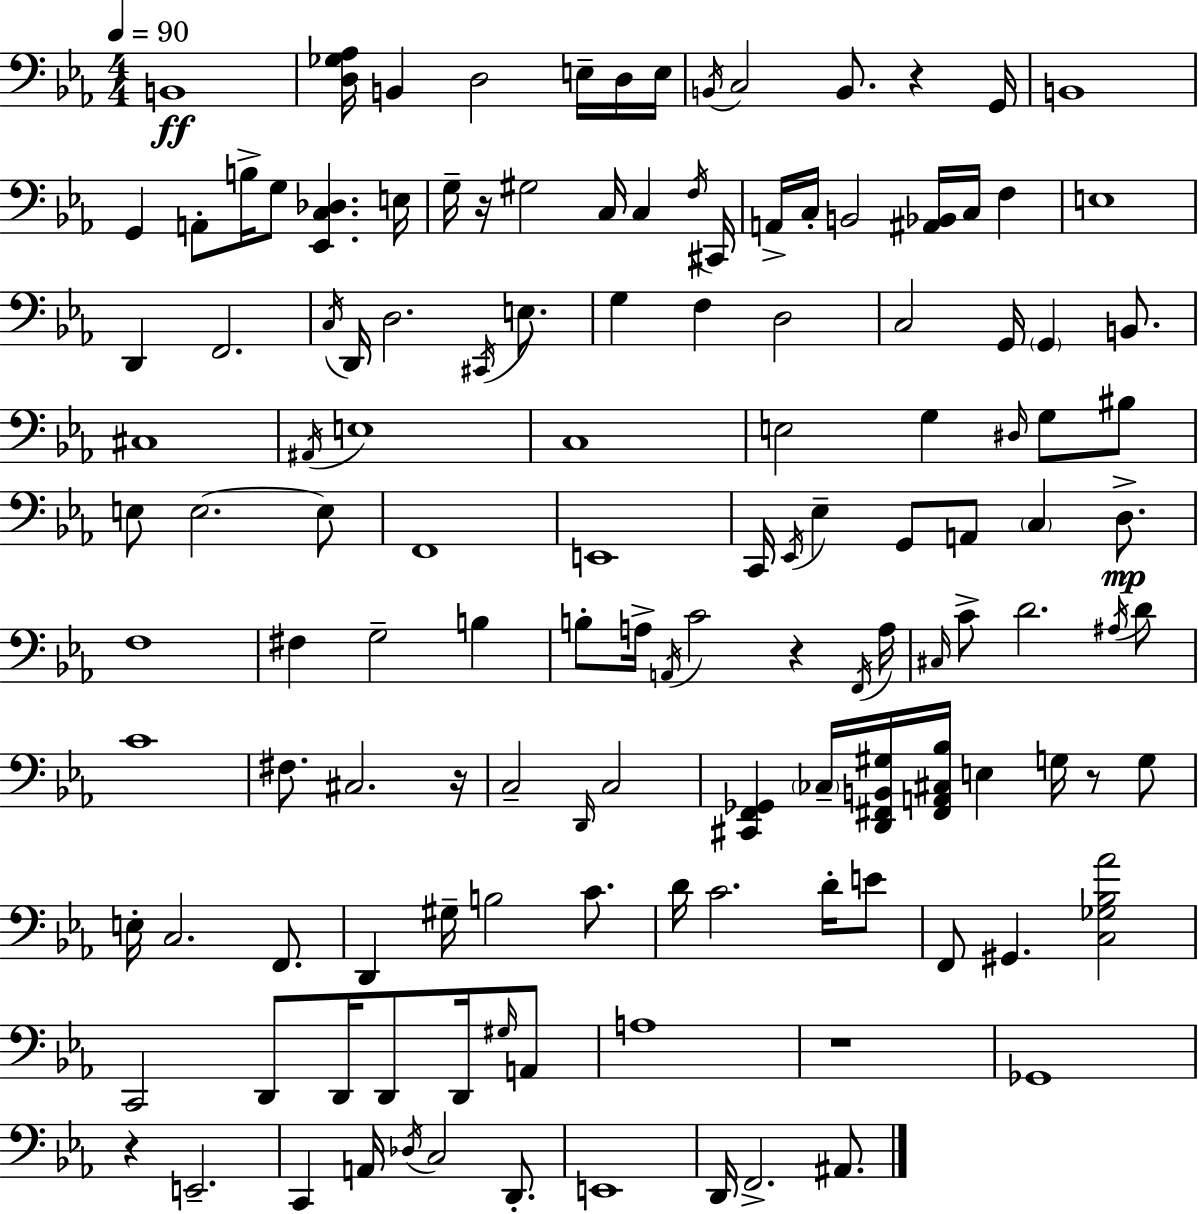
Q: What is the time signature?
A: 4/4